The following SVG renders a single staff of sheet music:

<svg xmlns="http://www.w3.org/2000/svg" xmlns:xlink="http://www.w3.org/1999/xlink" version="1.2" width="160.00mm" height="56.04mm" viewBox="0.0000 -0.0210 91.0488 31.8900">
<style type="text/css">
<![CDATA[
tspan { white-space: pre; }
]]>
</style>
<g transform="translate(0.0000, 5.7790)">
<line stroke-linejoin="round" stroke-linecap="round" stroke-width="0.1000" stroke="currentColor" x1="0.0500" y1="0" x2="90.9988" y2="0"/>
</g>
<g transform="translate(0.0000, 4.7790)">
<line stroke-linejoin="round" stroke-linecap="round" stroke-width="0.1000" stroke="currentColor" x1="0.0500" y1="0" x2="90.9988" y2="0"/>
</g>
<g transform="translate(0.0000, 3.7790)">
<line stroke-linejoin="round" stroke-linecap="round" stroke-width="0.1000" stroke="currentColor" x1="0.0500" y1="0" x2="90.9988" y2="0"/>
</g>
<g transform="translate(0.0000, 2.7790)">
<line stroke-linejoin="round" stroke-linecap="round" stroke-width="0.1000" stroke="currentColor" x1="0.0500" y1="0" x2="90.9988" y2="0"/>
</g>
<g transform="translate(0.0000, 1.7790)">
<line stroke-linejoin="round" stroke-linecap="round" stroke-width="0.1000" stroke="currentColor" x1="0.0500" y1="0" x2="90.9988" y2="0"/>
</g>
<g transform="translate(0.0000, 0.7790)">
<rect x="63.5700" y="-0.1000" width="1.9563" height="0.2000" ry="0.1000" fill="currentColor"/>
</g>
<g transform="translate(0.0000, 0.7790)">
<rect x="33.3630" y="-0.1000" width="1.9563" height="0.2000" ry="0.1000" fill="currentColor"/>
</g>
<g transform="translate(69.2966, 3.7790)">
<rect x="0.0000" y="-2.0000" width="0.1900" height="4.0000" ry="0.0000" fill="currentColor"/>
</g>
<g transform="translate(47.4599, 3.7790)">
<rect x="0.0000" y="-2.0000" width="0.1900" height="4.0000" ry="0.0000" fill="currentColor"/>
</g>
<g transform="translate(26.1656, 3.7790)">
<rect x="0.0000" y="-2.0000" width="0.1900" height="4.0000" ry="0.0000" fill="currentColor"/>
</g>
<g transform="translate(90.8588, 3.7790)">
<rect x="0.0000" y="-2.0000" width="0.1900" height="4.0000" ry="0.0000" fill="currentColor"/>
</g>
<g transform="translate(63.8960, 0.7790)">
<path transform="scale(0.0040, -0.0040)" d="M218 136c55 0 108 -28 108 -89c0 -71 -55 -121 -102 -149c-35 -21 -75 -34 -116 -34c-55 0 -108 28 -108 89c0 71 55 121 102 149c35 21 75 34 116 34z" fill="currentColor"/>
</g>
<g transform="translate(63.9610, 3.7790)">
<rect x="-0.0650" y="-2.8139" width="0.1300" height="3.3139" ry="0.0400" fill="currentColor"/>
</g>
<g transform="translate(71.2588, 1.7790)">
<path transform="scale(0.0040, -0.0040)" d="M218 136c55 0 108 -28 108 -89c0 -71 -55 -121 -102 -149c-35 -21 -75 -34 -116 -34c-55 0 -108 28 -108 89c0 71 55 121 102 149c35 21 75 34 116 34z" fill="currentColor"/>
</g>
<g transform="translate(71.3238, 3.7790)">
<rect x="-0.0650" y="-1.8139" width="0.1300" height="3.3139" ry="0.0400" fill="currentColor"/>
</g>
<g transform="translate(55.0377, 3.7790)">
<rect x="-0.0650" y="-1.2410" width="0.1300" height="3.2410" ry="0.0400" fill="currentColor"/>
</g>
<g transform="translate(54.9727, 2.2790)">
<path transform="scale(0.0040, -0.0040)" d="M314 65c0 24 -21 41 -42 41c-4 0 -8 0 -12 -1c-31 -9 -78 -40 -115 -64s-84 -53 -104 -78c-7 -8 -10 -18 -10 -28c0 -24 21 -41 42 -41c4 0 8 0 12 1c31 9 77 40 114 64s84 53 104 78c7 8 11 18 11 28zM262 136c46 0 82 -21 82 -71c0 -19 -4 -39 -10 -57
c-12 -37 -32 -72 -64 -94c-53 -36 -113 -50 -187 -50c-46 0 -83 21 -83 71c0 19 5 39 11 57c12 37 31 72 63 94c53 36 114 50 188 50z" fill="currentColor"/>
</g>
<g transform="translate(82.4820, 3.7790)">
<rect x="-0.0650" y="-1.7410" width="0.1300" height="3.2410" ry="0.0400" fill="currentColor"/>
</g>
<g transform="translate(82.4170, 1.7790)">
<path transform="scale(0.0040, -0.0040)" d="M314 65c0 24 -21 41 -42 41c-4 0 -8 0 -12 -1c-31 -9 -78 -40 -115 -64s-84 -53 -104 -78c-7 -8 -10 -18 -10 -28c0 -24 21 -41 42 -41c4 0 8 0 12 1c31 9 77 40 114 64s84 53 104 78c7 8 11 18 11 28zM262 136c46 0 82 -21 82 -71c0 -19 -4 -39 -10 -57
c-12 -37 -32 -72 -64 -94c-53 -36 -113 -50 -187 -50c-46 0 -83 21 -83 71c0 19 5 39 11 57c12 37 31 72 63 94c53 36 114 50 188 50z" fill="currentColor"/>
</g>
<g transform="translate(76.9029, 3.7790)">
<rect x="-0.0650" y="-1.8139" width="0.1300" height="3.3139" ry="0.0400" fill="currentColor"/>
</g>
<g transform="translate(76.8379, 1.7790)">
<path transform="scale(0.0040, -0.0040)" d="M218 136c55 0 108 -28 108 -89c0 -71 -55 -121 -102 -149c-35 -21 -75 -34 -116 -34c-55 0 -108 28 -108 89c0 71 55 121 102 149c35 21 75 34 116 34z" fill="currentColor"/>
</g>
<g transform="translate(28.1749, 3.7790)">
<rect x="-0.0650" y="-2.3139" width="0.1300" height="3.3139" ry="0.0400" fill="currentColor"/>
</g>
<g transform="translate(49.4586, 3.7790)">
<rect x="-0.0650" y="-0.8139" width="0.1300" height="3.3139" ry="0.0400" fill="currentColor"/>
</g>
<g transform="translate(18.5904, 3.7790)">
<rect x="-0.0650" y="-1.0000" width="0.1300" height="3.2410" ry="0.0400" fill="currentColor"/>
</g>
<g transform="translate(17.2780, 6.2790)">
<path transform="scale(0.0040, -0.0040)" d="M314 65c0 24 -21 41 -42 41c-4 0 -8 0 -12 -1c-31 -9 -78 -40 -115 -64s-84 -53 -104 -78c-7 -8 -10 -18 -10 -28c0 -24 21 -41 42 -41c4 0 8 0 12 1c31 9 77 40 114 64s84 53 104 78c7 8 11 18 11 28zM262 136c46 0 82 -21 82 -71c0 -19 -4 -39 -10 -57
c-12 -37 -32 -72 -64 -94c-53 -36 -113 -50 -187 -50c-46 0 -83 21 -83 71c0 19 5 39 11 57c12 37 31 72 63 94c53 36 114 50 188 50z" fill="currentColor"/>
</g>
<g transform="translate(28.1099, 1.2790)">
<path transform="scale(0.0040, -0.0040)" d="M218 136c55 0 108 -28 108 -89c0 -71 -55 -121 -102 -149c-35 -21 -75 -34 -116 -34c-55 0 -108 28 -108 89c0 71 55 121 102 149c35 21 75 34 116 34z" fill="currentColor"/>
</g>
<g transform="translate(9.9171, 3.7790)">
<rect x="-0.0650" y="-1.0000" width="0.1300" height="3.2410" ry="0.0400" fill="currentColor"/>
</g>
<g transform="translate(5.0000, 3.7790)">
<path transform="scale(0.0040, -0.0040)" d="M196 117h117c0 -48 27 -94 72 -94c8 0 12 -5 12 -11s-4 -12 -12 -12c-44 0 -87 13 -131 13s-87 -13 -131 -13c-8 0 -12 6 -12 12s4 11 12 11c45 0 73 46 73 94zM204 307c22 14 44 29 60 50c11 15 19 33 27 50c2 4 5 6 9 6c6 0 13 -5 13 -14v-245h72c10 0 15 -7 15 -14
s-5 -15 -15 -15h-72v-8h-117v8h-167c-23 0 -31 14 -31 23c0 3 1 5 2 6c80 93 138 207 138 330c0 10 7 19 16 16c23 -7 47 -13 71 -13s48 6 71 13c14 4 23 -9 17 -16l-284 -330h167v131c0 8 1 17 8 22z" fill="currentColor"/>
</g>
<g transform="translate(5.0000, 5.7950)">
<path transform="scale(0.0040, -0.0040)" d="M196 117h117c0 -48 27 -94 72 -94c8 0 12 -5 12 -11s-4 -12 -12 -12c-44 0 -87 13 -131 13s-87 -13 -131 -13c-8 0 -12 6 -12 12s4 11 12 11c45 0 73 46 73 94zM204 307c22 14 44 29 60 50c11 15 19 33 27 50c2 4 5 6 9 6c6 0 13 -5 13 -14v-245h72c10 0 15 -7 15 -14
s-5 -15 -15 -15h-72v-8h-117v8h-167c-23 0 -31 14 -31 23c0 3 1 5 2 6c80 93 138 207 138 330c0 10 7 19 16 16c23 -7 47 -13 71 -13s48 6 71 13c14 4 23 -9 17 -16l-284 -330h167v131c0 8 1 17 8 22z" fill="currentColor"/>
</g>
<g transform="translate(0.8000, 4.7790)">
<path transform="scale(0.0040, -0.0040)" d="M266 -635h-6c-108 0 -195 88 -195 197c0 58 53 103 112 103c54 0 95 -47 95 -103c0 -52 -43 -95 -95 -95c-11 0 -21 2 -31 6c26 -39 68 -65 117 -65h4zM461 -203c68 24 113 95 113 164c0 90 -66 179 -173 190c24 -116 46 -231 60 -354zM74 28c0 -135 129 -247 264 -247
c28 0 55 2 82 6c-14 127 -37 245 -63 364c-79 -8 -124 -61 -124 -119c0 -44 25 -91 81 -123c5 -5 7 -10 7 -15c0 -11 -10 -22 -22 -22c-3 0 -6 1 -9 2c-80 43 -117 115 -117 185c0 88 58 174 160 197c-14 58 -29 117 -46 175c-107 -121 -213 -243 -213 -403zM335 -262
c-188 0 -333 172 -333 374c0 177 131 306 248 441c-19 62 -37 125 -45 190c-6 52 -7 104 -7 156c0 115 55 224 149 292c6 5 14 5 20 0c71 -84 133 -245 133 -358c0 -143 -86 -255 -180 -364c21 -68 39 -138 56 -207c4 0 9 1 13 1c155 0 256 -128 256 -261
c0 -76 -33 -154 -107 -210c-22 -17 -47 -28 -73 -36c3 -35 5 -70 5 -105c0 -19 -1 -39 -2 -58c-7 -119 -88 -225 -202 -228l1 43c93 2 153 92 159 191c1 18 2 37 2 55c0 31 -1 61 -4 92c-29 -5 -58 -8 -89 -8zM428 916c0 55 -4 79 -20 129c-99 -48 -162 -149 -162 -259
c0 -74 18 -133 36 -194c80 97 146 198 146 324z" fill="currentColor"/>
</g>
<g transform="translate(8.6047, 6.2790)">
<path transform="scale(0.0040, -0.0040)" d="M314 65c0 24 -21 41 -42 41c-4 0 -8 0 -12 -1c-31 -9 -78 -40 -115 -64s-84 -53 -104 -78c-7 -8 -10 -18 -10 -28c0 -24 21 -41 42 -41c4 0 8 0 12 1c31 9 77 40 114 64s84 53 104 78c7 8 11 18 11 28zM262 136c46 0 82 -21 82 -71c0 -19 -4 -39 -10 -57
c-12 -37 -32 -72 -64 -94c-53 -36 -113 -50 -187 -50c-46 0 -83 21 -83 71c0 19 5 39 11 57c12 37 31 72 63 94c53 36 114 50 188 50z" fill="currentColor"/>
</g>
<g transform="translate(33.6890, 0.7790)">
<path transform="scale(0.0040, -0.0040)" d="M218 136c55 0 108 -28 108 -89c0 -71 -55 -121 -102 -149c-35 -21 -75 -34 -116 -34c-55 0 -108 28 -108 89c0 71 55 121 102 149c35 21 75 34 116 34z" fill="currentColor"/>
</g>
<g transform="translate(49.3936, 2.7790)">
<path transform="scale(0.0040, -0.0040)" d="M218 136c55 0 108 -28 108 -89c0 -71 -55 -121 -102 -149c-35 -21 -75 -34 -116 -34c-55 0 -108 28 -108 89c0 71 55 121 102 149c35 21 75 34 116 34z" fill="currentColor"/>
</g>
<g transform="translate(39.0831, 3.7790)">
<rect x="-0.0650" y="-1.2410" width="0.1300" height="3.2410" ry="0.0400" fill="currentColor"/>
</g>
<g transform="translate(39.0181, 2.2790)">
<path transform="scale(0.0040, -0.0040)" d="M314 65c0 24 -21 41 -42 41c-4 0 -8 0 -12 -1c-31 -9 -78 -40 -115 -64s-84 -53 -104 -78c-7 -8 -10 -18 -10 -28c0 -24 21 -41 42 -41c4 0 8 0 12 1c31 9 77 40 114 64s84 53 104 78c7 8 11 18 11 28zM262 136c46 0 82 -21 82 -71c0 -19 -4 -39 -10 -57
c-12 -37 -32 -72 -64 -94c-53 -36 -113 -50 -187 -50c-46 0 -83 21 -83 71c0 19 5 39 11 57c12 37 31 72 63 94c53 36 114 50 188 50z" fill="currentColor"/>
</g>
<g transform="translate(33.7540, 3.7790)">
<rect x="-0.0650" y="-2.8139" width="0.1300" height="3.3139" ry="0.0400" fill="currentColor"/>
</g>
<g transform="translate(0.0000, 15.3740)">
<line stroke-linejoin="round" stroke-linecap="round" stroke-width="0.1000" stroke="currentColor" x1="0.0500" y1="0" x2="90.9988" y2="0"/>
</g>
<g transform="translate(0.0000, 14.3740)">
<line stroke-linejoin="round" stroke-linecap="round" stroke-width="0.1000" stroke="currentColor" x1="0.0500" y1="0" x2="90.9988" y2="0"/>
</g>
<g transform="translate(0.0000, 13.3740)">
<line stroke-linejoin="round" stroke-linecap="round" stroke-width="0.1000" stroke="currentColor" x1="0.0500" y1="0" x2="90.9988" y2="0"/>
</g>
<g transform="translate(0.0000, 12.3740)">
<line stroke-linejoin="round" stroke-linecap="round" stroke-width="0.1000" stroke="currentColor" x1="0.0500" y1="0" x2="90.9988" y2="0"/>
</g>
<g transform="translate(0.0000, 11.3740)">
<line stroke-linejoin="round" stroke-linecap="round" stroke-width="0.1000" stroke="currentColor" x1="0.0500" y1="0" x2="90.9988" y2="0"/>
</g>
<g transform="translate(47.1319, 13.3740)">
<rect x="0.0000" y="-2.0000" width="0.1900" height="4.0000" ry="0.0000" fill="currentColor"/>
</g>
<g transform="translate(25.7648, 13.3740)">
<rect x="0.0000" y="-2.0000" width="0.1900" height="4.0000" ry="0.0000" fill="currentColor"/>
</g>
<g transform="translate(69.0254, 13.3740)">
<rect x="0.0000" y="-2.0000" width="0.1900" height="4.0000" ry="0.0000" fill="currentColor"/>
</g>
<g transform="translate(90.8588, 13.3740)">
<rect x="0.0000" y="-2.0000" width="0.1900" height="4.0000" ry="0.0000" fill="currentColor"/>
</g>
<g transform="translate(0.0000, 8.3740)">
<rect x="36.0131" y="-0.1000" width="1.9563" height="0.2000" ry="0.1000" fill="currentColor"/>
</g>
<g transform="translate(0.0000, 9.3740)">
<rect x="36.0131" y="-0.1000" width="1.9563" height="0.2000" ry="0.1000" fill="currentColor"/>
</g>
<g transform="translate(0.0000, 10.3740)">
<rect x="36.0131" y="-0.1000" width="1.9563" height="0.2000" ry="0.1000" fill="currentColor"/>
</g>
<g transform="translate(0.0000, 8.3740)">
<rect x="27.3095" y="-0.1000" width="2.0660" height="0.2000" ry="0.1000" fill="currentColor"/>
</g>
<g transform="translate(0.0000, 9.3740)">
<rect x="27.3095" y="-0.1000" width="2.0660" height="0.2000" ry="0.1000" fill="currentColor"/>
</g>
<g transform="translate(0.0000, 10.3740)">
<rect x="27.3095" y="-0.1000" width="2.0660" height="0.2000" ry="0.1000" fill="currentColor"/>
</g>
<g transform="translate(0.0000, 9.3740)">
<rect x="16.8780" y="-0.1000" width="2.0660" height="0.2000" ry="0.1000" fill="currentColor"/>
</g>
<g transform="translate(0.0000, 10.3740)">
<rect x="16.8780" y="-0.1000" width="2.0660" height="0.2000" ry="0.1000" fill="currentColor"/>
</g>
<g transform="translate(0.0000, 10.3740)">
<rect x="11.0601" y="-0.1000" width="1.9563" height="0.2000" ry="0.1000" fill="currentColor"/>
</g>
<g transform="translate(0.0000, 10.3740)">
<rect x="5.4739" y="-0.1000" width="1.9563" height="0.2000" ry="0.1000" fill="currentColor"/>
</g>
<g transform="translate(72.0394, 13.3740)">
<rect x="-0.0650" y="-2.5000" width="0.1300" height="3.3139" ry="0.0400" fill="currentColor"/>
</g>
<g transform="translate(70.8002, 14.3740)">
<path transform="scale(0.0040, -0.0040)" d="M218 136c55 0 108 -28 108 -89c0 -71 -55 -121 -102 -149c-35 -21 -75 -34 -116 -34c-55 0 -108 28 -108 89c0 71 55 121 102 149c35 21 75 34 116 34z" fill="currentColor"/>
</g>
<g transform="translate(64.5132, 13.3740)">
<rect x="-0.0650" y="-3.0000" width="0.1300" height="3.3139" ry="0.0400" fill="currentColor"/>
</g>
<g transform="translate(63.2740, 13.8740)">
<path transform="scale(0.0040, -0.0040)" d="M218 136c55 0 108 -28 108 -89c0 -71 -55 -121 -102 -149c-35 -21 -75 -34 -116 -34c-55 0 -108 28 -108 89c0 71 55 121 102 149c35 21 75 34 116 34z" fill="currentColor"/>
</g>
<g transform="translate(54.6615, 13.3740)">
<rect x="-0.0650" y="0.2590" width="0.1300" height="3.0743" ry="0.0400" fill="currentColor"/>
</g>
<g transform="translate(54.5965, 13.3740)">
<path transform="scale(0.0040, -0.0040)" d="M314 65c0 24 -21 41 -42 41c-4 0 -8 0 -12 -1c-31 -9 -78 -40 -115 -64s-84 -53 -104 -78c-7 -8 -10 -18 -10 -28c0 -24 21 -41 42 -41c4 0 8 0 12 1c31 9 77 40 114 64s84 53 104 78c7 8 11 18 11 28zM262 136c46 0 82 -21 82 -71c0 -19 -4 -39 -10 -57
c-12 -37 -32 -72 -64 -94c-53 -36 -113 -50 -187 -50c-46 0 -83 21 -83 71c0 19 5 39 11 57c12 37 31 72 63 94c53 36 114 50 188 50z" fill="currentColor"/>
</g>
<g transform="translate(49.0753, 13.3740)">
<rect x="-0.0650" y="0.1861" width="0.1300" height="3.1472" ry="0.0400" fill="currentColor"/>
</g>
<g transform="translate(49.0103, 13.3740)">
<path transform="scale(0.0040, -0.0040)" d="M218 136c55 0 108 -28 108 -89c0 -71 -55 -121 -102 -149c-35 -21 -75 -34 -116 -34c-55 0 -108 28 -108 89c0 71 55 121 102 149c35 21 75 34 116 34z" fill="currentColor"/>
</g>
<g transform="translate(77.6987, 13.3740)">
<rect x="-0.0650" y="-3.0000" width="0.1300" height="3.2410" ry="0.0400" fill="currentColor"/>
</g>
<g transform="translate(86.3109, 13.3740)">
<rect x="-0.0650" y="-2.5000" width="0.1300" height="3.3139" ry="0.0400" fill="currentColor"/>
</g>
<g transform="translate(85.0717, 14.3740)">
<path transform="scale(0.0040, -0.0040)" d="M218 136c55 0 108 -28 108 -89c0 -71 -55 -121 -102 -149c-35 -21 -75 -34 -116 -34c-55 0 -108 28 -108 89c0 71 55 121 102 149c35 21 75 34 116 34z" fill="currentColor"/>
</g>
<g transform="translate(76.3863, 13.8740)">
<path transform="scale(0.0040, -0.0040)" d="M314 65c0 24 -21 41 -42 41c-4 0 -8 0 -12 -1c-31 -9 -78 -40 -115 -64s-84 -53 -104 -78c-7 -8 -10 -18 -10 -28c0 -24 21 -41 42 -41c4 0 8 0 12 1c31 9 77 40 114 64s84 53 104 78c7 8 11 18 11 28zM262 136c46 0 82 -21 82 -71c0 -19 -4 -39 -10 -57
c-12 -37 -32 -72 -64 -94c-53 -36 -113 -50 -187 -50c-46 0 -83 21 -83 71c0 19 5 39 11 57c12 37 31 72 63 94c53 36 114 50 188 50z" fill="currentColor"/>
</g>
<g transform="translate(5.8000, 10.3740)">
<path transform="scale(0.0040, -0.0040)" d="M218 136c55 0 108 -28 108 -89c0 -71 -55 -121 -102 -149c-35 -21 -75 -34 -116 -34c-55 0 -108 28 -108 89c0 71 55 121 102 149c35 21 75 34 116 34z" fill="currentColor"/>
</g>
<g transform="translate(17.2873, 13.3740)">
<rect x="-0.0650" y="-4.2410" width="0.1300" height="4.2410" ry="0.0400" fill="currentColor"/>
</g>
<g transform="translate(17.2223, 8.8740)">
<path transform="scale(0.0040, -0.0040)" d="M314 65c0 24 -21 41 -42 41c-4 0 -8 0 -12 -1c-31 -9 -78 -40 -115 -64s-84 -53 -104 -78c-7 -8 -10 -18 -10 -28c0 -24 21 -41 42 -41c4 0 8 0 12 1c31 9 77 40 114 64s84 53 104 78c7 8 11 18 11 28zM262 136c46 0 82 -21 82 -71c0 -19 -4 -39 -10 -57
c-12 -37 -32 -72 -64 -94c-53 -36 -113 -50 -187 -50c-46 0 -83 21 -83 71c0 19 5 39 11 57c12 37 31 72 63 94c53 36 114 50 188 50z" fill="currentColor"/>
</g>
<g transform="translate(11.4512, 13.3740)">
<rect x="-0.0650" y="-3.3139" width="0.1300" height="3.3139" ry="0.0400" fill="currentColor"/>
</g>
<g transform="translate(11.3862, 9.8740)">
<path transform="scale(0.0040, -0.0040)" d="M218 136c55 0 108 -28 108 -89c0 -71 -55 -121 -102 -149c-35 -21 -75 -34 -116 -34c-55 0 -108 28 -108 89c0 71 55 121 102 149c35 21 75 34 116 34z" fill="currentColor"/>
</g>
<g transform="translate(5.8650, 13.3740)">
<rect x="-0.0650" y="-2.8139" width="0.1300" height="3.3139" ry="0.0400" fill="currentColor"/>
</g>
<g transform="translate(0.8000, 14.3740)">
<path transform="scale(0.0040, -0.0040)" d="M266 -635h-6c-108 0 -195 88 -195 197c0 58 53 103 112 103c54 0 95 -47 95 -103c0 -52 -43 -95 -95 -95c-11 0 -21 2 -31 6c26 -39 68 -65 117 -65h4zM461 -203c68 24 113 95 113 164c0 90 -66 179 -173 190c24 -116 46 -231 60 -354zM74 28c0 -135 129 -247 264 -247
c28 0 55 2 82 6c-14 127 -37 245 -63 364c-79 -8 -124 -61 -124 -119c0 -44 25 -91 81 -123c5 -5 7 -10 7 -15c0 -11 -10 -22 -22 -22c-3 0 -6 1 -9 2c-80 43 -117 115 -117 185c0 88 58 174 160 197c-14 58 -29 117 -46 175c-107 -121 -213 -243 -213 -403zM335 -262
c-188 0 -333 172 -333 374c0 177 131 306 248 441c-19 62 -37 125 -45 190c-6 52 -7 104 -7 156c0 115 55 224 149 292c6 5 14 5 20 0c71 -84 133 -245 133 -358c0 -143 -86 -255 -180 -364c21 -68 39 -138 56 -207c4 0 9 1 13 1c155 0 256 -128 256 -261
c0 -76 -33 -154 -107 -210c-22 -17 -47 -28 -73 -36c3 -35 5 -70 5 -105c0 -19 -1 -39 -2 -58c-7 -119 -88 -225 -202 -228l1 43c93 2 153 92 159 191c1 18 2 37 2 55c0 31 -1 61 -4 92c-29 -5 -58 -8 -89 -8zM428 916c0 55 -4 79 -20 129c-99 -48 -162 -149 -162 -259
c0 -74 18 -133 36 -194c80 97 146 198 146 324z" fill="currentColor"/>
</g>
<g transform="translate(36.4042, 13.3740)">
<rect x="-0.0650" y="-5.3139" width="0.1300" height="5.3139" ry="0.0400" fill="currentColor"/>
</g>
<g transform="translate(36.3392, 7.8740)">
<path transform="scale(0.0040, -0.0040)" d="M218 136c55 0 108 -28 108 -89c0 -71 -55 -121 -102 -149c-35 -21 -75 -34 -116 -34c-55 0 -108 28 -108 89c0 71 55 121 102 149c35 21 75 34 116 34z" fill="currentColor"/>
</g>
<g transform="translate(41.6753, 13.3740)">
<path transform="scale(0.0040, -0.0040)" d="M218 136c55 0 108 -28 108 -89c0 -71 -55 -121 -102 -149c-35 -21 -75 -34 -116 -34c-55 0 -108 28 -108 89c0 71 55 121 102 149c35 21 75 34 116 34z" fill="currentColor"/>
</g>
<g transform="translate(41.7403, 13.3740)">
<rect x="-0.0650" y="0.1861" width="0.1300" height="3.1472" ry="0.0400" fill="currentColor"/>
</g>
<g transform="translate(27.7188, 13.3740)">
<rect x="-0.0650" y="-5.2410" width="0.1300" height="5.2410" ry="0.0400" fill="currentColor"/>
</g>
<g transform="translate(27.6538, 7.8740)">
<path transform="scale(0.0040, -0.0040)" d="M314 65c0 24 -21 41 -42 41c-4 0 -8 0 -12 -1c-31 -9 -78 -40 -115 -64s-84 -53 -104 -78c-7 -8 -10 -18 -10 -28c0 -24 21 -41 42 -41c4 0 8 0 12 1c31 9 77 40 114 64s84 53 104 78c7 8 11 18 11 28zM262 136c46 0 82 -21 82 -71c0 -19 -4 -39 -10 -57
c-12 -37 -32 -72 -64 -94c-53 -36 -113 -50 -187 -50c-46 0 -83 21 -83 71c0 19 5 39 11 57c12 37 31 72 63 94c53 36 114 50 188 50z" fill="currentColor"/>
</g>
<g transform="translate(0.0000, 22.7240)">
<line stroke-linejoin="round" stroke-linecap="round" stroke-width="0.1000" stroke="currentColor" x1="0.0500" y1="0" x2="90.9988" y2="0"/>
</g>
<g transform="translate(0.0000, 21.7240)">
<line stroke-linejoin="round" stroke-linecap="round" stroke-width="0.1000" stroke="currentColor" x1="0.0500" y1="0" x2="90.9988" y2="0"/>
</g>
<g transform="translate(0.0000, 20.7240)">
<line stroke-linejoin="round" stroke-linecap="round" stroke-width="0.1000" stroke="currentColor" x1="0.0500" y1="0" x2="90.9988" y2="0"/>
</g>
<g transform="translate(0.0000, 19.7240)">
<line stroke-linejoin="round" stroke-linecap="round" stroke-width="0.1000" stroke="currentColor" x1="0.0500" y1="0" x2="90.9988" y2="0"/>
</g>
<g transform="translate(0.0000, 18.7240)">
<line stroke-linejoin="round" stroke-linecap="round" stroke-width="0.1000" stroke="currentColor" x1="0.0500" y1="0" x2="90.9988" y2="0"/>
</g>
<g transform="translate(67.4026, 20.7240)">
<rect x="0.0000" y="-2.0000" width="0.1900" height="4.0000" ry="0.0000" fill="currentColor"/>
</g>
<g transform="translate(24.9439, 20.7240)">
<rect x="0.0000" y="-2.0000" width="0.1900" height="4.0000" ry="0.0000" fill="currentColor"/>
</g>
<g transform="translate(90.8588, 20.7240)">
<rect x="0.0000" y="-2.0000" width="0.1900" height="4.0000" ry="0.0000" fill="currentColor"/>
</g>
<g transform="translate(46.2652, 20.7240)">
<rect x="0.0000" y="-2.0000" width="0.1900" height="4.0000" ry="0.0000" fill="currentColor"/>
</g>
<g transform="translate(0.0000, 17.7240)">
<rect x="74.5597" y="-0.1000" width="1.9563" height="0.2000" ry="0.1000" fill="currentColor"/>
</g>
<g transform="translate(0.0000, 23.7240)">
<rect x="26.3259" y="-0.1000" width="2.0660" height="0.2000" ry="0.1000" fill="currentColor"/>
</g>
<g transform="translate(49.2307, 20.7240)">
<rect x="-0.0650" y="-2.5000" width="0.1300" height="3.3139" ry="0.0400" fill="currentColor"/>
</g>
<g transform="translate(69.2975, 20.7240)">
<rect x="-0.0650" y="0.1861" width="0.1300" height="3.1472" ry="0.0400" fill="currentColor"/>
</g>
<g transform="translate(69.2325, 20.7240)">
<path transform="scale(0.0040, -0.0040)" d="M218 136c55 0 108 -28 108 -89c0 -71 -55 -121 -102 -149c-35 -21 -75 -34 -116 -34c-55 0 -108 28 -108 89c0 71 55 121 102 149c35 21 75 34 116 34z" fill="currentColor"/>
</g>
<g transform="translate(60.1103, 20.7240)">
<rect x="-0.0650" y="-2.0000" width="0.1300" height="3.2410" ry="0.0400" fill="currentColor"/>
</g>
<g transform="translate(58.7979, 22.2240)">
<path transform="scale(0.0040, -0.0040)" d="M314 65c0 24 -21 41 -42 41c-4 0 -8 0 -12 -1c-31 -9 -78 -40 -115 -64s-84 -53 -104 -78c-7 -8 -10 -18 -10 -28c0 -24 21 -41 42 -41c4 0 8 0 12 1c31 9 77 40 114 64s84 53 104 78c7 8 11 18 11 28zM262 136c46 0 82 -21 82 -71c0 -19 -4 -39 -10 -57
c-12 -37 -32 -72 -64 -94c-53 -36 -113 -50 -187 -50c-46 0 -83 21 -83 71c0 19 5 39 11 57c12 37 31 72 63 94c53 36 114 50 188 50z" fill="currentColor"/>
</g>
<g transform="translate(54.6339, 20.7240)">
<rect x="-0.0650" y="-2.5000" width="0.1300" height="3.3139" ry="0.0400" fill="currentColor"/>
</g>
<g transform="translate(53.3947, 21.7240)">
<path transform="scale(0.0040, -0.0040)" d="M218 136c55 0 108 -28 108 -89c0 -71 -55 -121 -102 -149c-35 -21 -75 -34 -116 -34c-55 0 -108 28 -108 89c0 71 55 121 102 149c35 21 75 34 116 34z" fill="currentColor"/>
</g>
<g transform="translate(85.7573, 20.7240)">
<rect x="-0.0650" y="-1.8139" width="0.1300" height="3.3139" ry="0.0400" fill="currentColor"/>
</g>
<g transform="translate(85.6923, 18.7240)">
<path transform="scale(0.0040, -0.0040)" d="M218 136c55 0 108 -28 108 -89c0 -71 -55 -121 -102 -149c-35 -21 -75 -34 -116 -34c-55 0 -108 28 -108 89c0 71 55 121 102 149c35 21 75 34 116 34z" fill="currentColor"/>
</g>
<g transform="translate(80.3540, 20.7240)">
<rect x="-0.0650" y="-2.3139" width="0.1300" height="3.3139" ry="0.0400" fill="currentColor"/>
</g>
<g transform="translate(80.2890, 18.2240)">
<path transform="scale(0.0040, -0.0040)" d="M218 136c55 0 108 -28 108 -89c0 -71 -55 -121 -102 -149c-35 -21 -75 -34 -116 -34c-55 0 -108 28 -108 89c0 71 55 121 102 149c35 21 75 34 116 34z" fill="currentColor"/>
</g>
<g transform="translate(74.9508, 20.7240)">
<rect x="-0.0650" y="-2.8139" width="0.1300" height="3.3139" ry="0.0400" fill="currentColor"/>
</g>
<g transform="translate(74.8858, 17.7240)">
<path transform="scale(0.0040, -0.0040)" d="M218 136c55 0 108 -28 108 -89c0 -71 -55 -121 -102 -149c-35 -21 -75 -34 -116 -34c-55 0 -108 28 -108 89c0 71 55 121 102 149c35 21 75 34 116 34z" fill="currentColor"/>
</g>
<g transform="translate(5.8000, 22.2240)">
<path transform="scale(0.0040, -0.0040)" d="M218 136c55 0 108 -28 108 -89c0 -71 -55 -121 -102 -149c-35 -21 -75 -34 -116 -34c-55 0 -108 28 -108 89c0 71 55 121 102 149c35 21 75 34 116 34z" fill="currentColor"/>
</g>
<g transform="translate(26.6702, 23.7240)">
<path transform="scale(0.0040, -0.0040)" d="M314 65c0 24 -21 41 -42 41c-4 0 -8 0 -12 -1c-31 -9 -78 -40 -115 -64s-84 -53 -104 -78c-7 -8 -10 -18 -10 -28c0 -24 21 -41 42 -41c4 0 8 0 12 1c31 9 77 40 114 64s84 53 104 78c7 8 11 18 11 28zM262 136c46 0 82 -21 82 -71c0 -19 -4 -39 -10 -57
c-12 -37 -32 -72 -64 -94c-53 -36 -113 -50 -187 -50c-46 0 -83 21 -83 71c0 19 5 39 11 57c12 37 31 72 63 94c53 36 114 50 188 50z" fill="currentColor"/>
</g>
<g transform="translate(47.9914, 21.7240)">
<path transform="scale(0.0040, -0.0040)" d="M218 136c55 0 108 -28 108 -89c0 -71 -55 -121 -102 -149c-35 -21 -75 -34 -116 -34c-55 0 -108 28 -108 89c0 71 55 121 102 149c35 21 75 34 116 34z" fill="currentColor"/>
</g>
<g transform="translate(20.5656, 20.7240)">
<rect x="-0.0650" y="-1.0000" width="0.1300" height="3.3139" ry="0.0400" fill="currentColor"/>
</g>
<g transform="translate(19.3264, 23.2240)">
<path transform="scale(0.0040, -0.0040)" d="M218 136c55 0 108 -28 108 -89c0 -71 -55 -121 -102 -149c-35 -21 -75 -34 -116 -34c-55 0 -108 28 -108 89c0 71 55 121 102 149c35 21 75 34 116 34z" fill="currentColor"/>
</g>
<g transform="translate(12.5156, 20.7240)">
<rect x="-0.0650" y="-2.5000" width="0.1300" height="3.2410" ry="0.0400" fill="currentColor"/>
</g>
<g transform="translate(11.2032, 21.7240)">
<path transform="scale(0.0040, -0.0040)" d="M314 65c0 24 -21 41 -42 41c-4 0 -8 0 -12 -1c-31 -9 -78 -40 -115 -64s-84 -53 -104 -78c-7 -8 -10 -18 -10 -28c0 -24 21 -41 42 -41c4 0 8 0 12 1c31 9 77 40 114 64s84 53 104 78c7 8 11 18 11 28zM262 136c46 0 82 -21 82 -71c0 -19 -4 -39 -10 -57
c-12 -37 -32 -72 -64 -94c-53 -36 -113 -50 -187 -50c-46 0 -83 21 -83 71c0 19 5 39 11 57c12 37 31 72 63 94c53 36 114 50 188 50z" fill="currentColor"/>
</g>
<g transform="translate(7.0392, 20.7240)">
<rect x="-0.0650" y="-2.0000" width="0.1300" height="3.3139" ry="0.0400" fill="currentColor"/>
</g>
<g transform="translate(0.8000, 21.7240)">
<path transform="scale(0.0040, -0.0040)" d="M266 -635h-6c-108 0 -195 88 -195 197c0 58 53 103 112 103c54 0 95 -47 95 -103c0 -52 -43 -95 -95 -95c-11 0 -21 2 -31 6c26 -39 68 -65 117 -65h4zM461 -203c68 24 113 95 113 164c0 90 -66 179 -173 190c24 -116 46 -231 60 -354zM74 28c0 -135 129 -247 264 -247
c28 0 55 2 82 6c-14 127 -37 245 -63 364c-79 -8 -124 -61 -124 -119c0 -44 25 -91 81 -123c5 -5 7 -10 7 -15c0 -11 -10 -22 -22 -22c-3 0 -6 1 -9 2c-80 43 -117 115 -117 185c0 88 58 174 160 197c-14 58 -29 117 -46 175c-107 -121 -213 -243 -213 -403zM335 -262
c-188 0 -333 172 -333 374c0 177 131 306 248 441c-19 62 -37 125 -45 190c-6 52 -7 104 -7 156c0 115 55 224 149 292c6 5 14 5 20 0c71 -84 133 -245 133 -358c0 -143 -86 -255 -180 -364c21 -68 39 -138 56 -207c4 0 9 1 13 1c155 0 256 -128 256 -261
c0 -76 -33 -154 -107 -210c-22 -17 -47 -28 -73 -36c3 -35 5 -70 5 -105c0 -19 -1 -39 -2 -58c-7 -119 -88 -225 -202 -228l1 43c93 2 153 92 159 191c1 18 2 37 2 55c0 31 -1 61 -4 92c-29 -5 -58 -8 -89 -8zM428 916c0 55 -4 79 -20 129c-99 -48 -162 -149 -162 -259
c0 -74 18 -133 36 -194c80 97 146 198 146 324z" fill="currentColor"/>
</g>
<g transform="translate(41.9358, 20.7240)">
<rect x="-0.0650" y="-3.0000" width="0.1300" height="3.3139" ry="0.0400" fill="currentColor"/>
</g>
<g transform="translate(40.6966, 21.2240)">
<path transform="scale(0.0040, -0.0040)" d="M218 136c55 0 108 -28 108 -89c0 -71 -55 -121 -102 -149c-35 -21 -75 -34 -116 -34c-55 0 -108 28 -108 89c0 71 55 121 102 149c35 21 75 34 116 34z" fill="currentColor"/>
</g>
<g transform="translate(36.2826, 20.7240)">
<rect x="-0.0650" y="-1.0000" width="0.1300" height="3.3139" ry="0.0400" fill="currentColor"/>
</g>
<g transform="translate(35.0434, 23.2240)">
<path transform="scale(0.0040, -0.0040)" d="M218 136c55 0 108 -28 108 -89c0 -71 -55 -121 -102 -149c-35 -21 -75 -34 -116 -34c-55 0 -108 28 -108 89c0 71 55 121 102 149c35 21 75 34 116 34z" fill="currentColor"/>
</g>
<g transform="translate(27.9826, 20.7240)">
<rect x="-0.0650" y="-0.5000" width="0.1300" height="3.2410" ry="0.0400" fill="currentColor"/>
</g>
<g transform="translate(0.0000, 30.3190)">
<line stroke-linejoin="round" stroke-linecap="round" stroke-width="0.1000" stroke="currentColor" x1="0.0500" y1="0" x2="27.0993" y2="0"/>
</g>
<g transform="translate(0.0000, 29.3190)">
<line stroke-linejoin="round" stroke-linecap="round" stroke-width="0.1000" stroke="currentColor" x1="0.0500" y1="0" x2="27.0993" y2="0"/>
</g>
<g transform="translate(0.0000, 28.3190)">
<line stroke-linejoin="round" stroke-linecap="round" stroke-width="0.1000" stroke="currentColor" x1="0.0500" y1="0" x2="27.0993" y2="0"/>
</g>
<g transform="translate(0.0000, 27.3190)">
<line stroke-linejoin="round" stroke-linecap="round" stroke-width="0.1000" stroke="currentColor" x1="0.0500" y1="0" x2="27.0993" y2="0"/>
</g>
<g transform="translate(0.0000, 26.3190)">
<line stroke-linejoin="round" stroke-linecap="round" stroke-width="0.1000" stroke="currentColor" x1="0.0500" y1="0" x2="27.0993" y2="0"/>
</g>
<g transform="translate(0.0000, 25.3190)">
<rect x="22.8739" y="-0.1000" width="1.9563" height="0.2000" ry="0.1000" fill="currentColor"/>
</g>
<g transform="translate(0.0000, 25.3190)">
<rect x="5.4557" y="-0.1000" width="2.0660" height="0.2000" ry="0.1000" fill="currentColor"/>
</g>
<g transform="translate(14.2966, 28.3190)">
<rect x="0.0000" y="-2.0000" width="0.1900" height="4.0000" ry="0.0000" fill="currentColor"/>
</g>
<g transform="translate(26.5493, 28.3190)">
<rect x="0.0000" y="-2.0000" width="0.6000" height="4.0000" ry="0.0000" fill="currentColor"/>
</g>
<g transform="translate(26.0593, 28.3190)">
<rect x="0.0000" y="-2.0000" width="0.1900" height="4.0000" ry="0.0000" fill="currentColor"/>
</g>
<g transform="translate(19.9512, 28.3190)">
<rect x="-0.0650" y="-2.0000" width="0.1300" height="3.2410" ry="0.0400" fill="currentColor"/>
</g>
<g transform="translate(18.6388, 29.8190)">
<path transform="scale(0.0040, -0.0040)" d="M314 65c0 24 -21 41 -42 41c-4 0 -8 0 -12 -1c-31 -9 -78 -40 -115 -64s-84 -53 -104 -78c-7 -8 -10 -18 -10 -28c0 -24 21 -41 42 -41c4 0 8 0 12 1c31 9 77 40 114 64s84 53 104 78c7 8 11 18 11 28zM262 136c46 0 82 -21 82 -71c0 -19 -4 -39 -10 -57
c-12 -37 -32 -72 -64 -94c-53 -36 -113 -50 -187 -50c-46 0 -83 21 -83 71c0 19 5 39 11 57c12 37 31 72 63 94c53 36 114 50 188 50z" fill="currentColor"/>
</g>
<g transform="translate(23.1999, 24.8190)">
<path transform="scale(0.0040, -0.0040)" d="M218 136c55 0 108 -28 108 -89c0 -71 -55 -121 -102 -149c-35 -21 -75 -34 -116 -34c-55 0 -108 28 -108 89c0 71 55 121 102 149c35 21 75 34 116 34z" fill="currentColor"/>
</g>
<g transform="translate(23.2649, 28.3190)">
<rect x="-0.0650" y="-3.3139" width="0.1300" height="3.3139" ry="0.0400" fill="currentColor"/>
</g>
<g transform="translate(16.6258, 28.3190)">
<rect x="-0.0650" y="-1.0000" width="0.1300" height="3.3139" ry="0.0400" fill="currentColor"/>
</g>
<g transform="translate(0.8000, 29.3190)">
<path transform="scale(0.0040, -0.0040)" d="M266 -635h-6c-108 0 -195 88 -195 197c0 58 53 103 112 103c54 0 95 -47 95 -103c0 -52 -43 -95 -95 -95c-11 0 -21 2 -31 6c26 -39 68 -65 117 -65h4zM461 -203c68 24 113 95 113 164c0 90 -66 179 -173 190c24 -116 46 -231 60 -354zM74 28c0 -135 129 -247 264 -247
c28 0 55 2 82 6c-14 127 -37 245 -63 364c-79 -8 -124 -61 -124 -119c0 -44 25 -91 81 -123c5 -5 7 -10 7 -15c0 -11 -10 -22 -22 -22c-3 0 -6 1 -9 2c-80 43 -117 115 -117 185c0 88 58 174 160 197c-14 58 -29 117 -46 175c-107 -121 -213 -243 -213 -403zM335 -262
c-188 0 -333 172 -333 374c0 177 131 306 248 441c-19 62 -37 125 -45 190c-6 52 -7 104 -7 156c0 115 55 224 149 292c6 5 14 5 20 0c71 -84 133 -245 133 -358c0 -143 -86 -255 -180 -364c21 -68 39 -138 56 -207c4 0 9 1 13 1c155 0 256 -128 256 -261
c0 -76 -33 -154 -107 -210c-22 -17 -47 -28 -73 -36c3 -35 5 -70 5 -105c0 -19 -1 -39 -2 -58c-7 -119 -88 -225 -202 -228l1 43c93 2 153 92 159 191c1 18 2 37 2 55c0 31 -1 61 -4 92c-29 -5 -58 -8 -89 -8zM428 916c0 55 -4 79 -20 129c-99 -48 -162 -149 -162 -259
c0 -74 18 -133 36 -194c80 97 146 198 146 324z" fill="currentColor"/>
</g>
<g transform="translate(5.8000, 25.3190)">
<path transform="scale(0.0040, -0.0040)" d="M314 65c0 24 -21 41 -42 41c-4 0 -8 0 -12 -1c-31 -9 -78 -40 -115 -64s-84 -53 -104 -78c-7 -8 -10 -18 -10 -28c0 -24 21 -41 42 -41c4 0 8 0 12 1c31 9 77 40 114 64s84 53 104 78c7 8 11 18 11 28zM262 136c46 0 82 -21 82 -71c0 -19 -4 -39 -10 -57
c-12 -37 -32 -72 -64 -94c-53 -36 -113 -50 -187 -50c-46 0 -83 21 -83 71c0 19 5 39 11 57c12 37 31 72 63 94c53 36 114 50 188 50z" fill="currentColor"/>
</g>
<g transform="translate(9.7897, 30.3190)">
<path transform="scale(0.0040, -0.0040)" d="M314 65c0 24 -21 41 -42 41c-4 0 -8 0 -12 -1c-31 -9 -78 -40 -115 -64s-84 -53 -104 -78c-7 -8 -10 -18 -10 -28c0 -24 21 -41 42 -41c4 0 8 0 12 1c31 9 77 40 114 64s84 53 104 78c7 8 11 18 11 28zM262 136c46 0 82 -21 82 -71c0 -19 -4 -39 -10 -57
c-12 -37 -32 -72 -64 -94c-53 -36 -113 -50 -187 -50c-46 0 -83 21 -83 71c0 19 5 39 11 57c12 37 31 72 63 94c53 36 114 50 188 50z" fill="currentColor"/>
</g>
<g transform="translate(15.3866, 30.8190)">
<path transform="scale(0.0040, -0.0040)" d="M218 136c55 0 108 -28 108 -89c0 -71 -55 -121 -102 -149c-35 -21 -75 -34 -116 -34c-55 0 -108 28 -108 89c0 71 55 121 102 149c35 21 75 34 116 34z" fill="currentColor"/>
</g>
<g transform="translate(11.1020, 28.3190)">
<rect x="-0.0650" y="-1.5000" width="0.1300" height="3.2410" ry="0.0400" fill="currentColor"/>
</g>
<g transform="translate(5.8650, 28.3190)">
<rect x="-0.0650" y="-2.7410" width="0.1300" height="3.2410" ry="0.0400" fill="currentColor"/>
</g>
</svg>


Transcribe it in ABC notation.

X:1
T:
M:4/4
L:1/8
K:C
D4 D4 | g2 a2 e4 | d2 e4 a2 | f2 f2 f4 |
a2 b2 d'4 | f'4 f'2 B2 | B2 B4 A2 | G2 A4 G2 |
F2 G4 D2 | C4 D2 A2 | G2 G2 F4 | B2 a2 g2 f2 |
a4 E4 | D2 F4 b2 |]